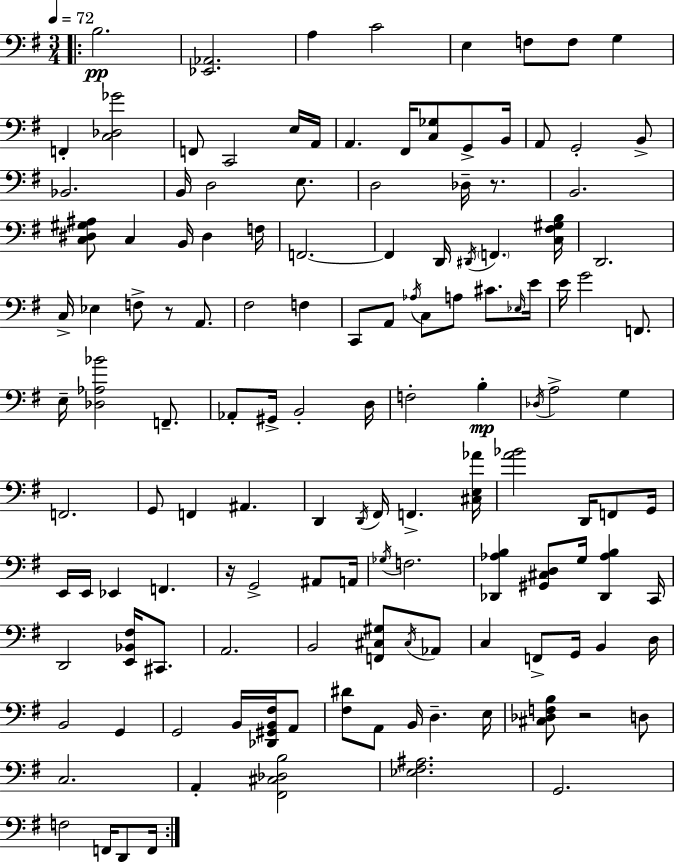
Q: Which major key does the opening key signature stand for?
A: G major